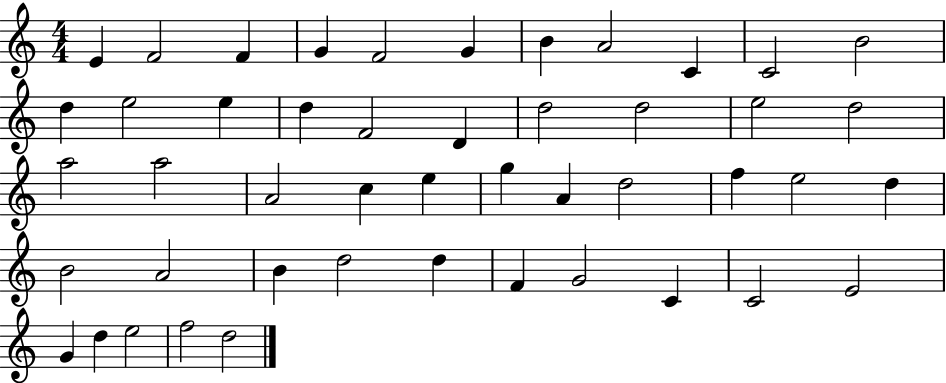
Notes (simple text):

E4/q F4/h F4/q G4/q F4/h G4/q B4/q A4/h C4/q C4/h B4/h D5/q E5/h E5/q D5/q F4/h D4/q D5/h D5/h E5/h D5/h A5/h A5/h A4/h C5/q E5/q G5/q A4/q D5/h F5/q E5/h D5/q B4/h A4/h B4/q D5/h D5/q F4/q G4/h C4/q C4/h E4/h G4/q D5/q E5/h F5/h D5/h